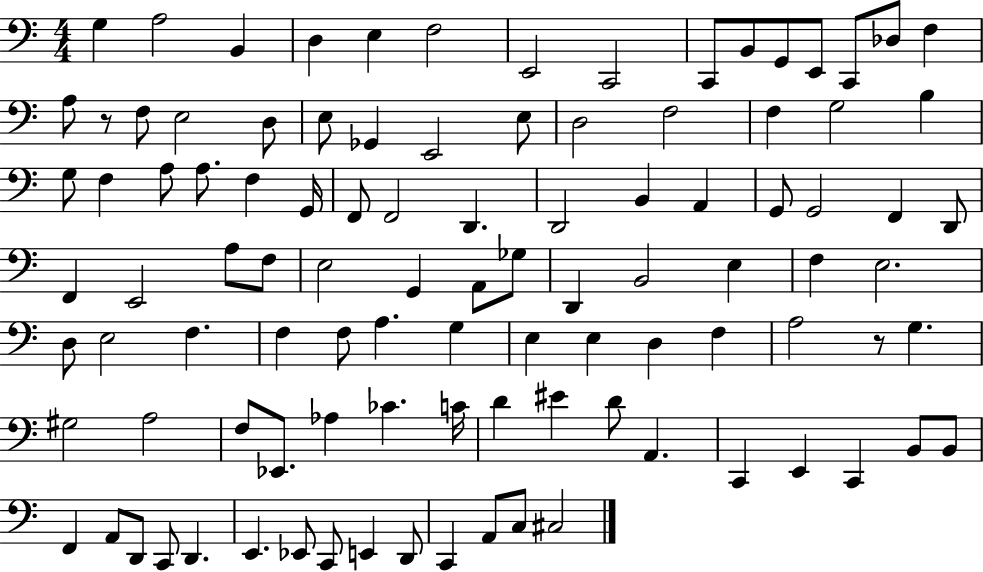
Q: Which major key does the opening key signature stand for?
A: C major